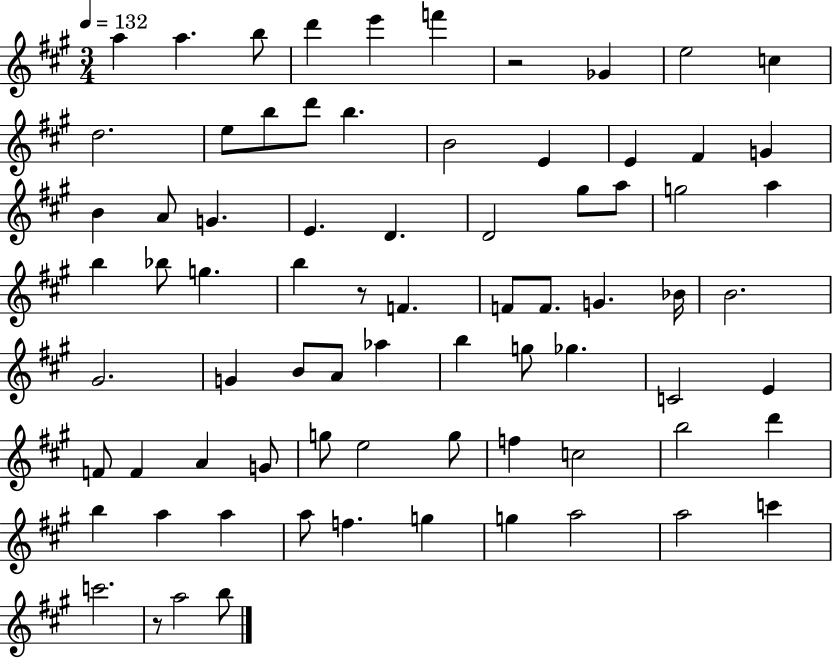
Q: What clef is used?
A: treble